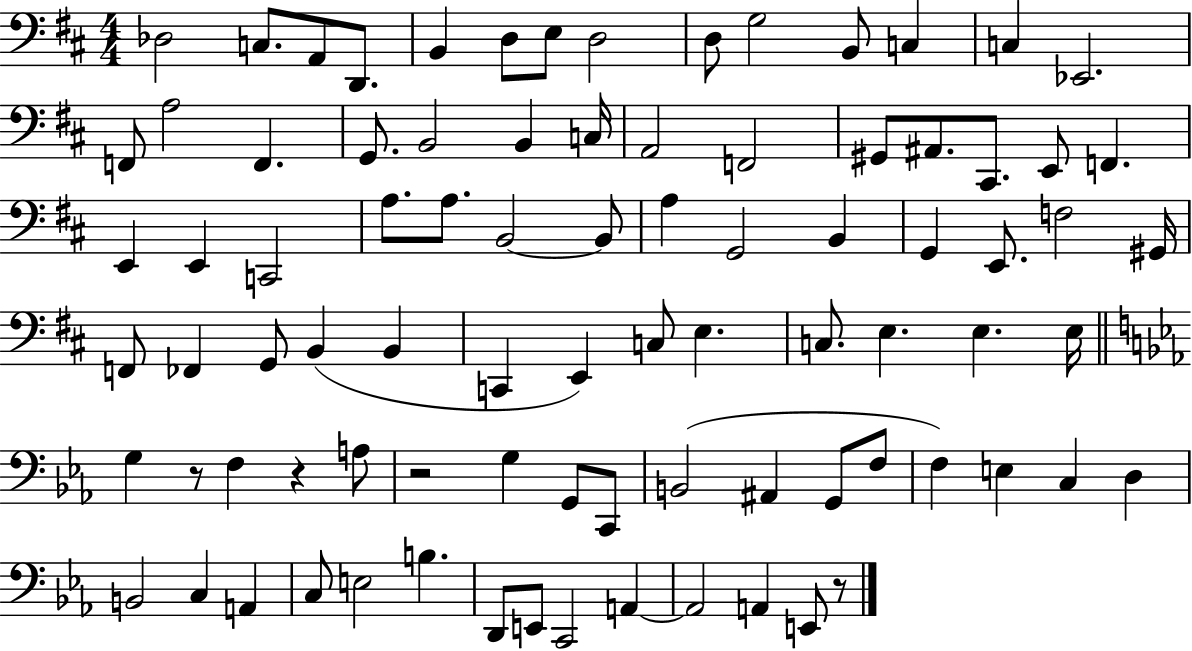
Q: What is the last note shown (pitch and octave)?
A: E2